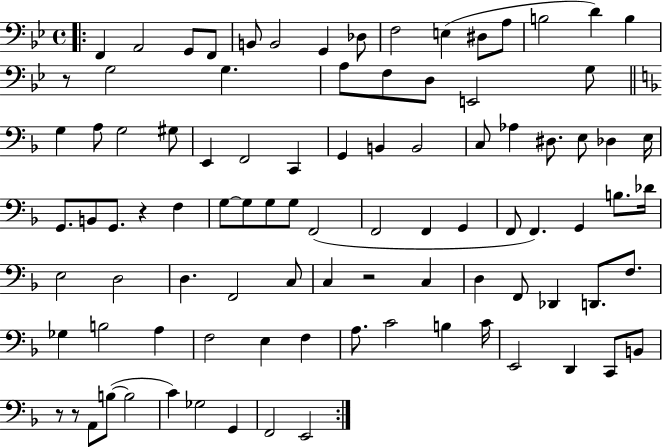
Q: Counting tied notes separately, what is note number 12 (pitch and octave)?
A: A3